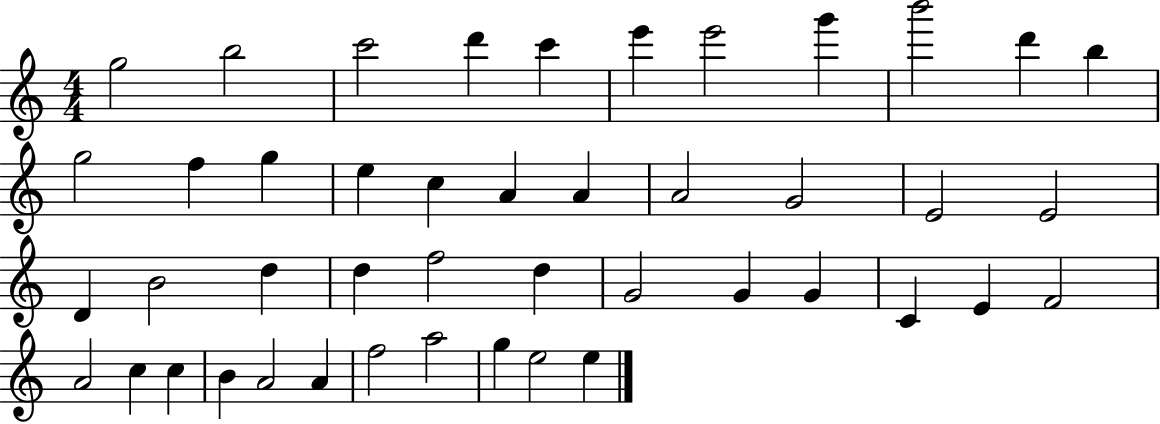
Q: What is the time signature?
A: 4/4